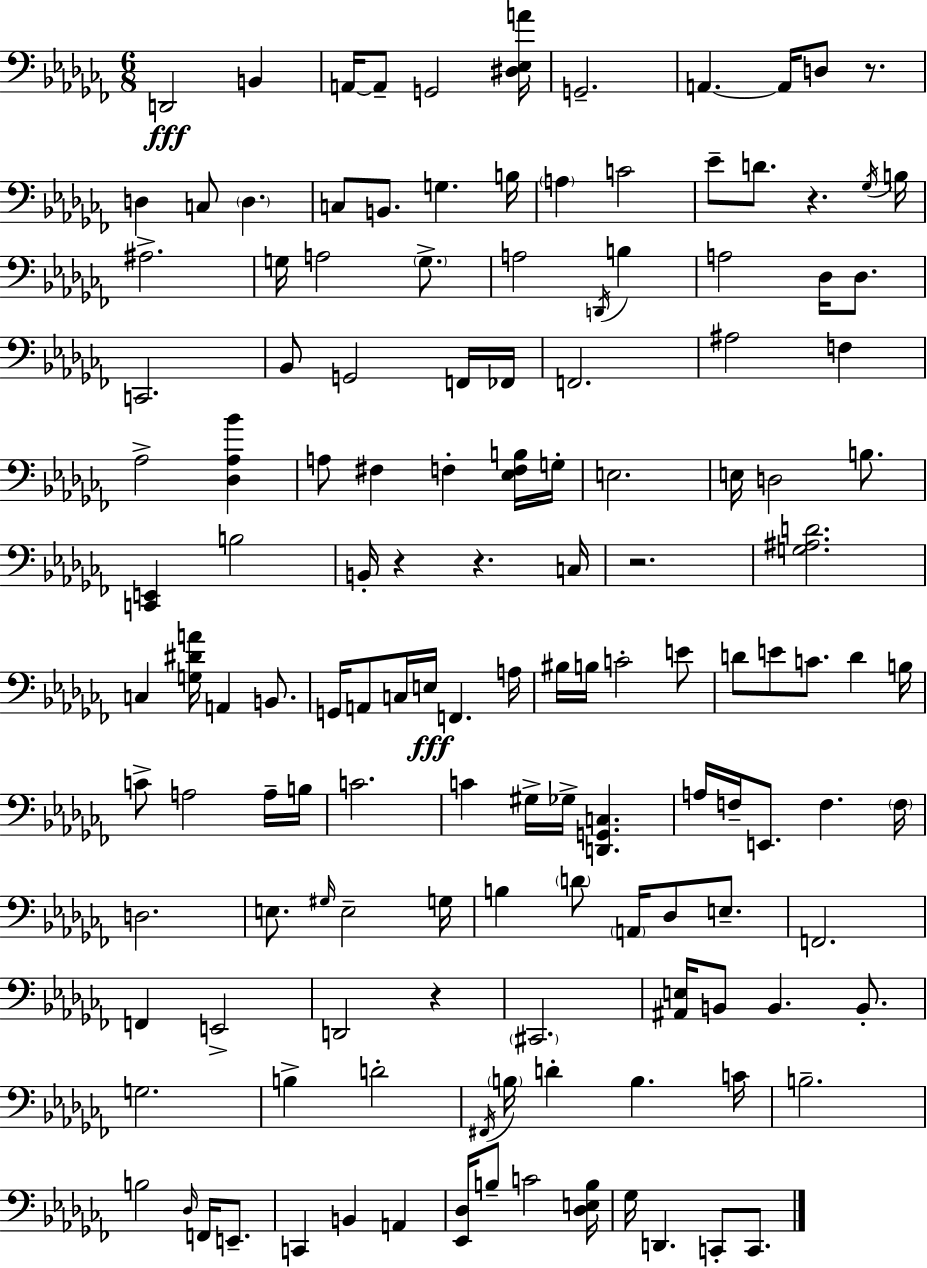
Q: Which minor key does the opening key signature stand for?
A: Ab minor